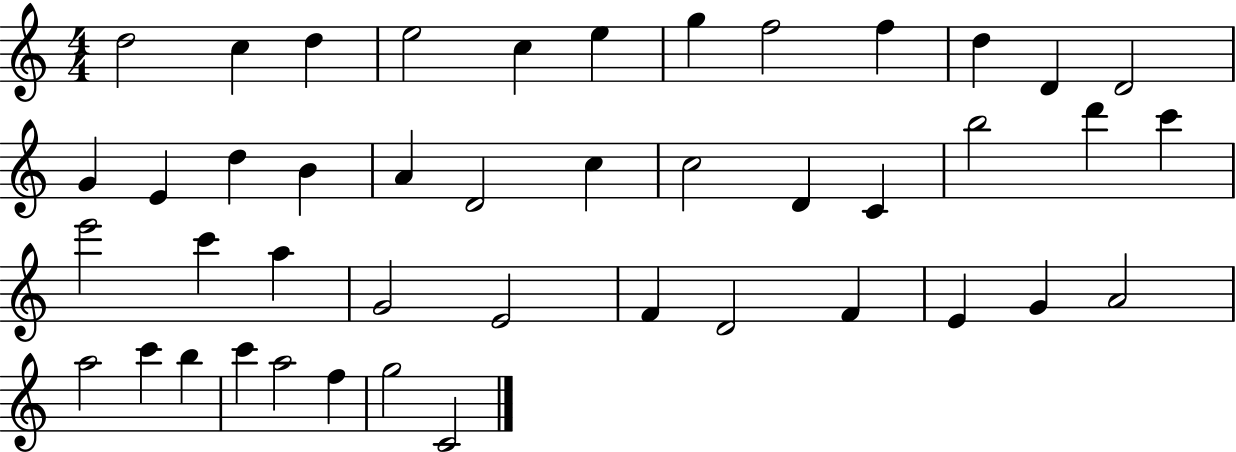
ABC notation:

X:1
T:
M:4/4
L:1/8
K:C
d4 c2 d2 | e4 c2 e2 | g2 f4 f2 | d2 D2 D4 |
G2 E2 d2 B2 | A2 D4 c2 | c4 D2 C2 | b4 d'2 c'2 |
e'4 c'2 a2 | G4 E4 | F2 D4 F2 | E2 G2 A4 |
a4 c'2 b2 | c'2 a4 f2 | g4 C4 |]